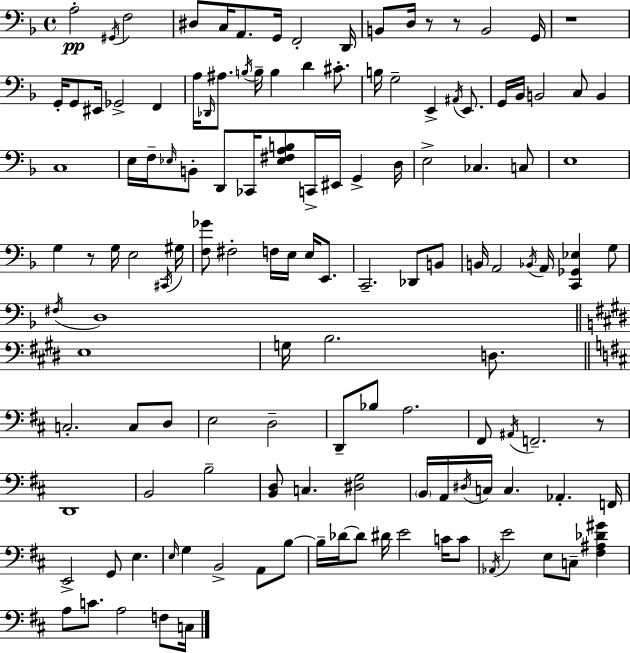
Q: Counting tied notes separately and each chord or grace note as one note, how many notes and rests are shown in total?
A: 132